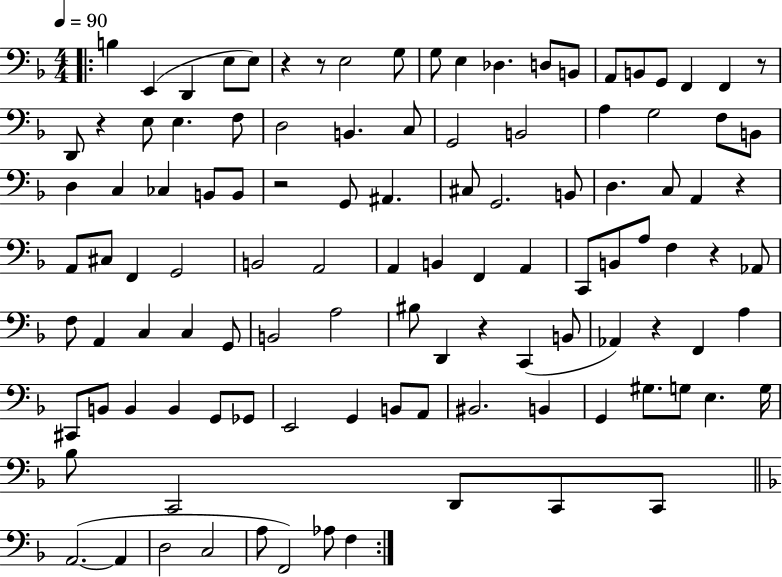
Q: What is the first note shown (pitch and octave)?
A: B3